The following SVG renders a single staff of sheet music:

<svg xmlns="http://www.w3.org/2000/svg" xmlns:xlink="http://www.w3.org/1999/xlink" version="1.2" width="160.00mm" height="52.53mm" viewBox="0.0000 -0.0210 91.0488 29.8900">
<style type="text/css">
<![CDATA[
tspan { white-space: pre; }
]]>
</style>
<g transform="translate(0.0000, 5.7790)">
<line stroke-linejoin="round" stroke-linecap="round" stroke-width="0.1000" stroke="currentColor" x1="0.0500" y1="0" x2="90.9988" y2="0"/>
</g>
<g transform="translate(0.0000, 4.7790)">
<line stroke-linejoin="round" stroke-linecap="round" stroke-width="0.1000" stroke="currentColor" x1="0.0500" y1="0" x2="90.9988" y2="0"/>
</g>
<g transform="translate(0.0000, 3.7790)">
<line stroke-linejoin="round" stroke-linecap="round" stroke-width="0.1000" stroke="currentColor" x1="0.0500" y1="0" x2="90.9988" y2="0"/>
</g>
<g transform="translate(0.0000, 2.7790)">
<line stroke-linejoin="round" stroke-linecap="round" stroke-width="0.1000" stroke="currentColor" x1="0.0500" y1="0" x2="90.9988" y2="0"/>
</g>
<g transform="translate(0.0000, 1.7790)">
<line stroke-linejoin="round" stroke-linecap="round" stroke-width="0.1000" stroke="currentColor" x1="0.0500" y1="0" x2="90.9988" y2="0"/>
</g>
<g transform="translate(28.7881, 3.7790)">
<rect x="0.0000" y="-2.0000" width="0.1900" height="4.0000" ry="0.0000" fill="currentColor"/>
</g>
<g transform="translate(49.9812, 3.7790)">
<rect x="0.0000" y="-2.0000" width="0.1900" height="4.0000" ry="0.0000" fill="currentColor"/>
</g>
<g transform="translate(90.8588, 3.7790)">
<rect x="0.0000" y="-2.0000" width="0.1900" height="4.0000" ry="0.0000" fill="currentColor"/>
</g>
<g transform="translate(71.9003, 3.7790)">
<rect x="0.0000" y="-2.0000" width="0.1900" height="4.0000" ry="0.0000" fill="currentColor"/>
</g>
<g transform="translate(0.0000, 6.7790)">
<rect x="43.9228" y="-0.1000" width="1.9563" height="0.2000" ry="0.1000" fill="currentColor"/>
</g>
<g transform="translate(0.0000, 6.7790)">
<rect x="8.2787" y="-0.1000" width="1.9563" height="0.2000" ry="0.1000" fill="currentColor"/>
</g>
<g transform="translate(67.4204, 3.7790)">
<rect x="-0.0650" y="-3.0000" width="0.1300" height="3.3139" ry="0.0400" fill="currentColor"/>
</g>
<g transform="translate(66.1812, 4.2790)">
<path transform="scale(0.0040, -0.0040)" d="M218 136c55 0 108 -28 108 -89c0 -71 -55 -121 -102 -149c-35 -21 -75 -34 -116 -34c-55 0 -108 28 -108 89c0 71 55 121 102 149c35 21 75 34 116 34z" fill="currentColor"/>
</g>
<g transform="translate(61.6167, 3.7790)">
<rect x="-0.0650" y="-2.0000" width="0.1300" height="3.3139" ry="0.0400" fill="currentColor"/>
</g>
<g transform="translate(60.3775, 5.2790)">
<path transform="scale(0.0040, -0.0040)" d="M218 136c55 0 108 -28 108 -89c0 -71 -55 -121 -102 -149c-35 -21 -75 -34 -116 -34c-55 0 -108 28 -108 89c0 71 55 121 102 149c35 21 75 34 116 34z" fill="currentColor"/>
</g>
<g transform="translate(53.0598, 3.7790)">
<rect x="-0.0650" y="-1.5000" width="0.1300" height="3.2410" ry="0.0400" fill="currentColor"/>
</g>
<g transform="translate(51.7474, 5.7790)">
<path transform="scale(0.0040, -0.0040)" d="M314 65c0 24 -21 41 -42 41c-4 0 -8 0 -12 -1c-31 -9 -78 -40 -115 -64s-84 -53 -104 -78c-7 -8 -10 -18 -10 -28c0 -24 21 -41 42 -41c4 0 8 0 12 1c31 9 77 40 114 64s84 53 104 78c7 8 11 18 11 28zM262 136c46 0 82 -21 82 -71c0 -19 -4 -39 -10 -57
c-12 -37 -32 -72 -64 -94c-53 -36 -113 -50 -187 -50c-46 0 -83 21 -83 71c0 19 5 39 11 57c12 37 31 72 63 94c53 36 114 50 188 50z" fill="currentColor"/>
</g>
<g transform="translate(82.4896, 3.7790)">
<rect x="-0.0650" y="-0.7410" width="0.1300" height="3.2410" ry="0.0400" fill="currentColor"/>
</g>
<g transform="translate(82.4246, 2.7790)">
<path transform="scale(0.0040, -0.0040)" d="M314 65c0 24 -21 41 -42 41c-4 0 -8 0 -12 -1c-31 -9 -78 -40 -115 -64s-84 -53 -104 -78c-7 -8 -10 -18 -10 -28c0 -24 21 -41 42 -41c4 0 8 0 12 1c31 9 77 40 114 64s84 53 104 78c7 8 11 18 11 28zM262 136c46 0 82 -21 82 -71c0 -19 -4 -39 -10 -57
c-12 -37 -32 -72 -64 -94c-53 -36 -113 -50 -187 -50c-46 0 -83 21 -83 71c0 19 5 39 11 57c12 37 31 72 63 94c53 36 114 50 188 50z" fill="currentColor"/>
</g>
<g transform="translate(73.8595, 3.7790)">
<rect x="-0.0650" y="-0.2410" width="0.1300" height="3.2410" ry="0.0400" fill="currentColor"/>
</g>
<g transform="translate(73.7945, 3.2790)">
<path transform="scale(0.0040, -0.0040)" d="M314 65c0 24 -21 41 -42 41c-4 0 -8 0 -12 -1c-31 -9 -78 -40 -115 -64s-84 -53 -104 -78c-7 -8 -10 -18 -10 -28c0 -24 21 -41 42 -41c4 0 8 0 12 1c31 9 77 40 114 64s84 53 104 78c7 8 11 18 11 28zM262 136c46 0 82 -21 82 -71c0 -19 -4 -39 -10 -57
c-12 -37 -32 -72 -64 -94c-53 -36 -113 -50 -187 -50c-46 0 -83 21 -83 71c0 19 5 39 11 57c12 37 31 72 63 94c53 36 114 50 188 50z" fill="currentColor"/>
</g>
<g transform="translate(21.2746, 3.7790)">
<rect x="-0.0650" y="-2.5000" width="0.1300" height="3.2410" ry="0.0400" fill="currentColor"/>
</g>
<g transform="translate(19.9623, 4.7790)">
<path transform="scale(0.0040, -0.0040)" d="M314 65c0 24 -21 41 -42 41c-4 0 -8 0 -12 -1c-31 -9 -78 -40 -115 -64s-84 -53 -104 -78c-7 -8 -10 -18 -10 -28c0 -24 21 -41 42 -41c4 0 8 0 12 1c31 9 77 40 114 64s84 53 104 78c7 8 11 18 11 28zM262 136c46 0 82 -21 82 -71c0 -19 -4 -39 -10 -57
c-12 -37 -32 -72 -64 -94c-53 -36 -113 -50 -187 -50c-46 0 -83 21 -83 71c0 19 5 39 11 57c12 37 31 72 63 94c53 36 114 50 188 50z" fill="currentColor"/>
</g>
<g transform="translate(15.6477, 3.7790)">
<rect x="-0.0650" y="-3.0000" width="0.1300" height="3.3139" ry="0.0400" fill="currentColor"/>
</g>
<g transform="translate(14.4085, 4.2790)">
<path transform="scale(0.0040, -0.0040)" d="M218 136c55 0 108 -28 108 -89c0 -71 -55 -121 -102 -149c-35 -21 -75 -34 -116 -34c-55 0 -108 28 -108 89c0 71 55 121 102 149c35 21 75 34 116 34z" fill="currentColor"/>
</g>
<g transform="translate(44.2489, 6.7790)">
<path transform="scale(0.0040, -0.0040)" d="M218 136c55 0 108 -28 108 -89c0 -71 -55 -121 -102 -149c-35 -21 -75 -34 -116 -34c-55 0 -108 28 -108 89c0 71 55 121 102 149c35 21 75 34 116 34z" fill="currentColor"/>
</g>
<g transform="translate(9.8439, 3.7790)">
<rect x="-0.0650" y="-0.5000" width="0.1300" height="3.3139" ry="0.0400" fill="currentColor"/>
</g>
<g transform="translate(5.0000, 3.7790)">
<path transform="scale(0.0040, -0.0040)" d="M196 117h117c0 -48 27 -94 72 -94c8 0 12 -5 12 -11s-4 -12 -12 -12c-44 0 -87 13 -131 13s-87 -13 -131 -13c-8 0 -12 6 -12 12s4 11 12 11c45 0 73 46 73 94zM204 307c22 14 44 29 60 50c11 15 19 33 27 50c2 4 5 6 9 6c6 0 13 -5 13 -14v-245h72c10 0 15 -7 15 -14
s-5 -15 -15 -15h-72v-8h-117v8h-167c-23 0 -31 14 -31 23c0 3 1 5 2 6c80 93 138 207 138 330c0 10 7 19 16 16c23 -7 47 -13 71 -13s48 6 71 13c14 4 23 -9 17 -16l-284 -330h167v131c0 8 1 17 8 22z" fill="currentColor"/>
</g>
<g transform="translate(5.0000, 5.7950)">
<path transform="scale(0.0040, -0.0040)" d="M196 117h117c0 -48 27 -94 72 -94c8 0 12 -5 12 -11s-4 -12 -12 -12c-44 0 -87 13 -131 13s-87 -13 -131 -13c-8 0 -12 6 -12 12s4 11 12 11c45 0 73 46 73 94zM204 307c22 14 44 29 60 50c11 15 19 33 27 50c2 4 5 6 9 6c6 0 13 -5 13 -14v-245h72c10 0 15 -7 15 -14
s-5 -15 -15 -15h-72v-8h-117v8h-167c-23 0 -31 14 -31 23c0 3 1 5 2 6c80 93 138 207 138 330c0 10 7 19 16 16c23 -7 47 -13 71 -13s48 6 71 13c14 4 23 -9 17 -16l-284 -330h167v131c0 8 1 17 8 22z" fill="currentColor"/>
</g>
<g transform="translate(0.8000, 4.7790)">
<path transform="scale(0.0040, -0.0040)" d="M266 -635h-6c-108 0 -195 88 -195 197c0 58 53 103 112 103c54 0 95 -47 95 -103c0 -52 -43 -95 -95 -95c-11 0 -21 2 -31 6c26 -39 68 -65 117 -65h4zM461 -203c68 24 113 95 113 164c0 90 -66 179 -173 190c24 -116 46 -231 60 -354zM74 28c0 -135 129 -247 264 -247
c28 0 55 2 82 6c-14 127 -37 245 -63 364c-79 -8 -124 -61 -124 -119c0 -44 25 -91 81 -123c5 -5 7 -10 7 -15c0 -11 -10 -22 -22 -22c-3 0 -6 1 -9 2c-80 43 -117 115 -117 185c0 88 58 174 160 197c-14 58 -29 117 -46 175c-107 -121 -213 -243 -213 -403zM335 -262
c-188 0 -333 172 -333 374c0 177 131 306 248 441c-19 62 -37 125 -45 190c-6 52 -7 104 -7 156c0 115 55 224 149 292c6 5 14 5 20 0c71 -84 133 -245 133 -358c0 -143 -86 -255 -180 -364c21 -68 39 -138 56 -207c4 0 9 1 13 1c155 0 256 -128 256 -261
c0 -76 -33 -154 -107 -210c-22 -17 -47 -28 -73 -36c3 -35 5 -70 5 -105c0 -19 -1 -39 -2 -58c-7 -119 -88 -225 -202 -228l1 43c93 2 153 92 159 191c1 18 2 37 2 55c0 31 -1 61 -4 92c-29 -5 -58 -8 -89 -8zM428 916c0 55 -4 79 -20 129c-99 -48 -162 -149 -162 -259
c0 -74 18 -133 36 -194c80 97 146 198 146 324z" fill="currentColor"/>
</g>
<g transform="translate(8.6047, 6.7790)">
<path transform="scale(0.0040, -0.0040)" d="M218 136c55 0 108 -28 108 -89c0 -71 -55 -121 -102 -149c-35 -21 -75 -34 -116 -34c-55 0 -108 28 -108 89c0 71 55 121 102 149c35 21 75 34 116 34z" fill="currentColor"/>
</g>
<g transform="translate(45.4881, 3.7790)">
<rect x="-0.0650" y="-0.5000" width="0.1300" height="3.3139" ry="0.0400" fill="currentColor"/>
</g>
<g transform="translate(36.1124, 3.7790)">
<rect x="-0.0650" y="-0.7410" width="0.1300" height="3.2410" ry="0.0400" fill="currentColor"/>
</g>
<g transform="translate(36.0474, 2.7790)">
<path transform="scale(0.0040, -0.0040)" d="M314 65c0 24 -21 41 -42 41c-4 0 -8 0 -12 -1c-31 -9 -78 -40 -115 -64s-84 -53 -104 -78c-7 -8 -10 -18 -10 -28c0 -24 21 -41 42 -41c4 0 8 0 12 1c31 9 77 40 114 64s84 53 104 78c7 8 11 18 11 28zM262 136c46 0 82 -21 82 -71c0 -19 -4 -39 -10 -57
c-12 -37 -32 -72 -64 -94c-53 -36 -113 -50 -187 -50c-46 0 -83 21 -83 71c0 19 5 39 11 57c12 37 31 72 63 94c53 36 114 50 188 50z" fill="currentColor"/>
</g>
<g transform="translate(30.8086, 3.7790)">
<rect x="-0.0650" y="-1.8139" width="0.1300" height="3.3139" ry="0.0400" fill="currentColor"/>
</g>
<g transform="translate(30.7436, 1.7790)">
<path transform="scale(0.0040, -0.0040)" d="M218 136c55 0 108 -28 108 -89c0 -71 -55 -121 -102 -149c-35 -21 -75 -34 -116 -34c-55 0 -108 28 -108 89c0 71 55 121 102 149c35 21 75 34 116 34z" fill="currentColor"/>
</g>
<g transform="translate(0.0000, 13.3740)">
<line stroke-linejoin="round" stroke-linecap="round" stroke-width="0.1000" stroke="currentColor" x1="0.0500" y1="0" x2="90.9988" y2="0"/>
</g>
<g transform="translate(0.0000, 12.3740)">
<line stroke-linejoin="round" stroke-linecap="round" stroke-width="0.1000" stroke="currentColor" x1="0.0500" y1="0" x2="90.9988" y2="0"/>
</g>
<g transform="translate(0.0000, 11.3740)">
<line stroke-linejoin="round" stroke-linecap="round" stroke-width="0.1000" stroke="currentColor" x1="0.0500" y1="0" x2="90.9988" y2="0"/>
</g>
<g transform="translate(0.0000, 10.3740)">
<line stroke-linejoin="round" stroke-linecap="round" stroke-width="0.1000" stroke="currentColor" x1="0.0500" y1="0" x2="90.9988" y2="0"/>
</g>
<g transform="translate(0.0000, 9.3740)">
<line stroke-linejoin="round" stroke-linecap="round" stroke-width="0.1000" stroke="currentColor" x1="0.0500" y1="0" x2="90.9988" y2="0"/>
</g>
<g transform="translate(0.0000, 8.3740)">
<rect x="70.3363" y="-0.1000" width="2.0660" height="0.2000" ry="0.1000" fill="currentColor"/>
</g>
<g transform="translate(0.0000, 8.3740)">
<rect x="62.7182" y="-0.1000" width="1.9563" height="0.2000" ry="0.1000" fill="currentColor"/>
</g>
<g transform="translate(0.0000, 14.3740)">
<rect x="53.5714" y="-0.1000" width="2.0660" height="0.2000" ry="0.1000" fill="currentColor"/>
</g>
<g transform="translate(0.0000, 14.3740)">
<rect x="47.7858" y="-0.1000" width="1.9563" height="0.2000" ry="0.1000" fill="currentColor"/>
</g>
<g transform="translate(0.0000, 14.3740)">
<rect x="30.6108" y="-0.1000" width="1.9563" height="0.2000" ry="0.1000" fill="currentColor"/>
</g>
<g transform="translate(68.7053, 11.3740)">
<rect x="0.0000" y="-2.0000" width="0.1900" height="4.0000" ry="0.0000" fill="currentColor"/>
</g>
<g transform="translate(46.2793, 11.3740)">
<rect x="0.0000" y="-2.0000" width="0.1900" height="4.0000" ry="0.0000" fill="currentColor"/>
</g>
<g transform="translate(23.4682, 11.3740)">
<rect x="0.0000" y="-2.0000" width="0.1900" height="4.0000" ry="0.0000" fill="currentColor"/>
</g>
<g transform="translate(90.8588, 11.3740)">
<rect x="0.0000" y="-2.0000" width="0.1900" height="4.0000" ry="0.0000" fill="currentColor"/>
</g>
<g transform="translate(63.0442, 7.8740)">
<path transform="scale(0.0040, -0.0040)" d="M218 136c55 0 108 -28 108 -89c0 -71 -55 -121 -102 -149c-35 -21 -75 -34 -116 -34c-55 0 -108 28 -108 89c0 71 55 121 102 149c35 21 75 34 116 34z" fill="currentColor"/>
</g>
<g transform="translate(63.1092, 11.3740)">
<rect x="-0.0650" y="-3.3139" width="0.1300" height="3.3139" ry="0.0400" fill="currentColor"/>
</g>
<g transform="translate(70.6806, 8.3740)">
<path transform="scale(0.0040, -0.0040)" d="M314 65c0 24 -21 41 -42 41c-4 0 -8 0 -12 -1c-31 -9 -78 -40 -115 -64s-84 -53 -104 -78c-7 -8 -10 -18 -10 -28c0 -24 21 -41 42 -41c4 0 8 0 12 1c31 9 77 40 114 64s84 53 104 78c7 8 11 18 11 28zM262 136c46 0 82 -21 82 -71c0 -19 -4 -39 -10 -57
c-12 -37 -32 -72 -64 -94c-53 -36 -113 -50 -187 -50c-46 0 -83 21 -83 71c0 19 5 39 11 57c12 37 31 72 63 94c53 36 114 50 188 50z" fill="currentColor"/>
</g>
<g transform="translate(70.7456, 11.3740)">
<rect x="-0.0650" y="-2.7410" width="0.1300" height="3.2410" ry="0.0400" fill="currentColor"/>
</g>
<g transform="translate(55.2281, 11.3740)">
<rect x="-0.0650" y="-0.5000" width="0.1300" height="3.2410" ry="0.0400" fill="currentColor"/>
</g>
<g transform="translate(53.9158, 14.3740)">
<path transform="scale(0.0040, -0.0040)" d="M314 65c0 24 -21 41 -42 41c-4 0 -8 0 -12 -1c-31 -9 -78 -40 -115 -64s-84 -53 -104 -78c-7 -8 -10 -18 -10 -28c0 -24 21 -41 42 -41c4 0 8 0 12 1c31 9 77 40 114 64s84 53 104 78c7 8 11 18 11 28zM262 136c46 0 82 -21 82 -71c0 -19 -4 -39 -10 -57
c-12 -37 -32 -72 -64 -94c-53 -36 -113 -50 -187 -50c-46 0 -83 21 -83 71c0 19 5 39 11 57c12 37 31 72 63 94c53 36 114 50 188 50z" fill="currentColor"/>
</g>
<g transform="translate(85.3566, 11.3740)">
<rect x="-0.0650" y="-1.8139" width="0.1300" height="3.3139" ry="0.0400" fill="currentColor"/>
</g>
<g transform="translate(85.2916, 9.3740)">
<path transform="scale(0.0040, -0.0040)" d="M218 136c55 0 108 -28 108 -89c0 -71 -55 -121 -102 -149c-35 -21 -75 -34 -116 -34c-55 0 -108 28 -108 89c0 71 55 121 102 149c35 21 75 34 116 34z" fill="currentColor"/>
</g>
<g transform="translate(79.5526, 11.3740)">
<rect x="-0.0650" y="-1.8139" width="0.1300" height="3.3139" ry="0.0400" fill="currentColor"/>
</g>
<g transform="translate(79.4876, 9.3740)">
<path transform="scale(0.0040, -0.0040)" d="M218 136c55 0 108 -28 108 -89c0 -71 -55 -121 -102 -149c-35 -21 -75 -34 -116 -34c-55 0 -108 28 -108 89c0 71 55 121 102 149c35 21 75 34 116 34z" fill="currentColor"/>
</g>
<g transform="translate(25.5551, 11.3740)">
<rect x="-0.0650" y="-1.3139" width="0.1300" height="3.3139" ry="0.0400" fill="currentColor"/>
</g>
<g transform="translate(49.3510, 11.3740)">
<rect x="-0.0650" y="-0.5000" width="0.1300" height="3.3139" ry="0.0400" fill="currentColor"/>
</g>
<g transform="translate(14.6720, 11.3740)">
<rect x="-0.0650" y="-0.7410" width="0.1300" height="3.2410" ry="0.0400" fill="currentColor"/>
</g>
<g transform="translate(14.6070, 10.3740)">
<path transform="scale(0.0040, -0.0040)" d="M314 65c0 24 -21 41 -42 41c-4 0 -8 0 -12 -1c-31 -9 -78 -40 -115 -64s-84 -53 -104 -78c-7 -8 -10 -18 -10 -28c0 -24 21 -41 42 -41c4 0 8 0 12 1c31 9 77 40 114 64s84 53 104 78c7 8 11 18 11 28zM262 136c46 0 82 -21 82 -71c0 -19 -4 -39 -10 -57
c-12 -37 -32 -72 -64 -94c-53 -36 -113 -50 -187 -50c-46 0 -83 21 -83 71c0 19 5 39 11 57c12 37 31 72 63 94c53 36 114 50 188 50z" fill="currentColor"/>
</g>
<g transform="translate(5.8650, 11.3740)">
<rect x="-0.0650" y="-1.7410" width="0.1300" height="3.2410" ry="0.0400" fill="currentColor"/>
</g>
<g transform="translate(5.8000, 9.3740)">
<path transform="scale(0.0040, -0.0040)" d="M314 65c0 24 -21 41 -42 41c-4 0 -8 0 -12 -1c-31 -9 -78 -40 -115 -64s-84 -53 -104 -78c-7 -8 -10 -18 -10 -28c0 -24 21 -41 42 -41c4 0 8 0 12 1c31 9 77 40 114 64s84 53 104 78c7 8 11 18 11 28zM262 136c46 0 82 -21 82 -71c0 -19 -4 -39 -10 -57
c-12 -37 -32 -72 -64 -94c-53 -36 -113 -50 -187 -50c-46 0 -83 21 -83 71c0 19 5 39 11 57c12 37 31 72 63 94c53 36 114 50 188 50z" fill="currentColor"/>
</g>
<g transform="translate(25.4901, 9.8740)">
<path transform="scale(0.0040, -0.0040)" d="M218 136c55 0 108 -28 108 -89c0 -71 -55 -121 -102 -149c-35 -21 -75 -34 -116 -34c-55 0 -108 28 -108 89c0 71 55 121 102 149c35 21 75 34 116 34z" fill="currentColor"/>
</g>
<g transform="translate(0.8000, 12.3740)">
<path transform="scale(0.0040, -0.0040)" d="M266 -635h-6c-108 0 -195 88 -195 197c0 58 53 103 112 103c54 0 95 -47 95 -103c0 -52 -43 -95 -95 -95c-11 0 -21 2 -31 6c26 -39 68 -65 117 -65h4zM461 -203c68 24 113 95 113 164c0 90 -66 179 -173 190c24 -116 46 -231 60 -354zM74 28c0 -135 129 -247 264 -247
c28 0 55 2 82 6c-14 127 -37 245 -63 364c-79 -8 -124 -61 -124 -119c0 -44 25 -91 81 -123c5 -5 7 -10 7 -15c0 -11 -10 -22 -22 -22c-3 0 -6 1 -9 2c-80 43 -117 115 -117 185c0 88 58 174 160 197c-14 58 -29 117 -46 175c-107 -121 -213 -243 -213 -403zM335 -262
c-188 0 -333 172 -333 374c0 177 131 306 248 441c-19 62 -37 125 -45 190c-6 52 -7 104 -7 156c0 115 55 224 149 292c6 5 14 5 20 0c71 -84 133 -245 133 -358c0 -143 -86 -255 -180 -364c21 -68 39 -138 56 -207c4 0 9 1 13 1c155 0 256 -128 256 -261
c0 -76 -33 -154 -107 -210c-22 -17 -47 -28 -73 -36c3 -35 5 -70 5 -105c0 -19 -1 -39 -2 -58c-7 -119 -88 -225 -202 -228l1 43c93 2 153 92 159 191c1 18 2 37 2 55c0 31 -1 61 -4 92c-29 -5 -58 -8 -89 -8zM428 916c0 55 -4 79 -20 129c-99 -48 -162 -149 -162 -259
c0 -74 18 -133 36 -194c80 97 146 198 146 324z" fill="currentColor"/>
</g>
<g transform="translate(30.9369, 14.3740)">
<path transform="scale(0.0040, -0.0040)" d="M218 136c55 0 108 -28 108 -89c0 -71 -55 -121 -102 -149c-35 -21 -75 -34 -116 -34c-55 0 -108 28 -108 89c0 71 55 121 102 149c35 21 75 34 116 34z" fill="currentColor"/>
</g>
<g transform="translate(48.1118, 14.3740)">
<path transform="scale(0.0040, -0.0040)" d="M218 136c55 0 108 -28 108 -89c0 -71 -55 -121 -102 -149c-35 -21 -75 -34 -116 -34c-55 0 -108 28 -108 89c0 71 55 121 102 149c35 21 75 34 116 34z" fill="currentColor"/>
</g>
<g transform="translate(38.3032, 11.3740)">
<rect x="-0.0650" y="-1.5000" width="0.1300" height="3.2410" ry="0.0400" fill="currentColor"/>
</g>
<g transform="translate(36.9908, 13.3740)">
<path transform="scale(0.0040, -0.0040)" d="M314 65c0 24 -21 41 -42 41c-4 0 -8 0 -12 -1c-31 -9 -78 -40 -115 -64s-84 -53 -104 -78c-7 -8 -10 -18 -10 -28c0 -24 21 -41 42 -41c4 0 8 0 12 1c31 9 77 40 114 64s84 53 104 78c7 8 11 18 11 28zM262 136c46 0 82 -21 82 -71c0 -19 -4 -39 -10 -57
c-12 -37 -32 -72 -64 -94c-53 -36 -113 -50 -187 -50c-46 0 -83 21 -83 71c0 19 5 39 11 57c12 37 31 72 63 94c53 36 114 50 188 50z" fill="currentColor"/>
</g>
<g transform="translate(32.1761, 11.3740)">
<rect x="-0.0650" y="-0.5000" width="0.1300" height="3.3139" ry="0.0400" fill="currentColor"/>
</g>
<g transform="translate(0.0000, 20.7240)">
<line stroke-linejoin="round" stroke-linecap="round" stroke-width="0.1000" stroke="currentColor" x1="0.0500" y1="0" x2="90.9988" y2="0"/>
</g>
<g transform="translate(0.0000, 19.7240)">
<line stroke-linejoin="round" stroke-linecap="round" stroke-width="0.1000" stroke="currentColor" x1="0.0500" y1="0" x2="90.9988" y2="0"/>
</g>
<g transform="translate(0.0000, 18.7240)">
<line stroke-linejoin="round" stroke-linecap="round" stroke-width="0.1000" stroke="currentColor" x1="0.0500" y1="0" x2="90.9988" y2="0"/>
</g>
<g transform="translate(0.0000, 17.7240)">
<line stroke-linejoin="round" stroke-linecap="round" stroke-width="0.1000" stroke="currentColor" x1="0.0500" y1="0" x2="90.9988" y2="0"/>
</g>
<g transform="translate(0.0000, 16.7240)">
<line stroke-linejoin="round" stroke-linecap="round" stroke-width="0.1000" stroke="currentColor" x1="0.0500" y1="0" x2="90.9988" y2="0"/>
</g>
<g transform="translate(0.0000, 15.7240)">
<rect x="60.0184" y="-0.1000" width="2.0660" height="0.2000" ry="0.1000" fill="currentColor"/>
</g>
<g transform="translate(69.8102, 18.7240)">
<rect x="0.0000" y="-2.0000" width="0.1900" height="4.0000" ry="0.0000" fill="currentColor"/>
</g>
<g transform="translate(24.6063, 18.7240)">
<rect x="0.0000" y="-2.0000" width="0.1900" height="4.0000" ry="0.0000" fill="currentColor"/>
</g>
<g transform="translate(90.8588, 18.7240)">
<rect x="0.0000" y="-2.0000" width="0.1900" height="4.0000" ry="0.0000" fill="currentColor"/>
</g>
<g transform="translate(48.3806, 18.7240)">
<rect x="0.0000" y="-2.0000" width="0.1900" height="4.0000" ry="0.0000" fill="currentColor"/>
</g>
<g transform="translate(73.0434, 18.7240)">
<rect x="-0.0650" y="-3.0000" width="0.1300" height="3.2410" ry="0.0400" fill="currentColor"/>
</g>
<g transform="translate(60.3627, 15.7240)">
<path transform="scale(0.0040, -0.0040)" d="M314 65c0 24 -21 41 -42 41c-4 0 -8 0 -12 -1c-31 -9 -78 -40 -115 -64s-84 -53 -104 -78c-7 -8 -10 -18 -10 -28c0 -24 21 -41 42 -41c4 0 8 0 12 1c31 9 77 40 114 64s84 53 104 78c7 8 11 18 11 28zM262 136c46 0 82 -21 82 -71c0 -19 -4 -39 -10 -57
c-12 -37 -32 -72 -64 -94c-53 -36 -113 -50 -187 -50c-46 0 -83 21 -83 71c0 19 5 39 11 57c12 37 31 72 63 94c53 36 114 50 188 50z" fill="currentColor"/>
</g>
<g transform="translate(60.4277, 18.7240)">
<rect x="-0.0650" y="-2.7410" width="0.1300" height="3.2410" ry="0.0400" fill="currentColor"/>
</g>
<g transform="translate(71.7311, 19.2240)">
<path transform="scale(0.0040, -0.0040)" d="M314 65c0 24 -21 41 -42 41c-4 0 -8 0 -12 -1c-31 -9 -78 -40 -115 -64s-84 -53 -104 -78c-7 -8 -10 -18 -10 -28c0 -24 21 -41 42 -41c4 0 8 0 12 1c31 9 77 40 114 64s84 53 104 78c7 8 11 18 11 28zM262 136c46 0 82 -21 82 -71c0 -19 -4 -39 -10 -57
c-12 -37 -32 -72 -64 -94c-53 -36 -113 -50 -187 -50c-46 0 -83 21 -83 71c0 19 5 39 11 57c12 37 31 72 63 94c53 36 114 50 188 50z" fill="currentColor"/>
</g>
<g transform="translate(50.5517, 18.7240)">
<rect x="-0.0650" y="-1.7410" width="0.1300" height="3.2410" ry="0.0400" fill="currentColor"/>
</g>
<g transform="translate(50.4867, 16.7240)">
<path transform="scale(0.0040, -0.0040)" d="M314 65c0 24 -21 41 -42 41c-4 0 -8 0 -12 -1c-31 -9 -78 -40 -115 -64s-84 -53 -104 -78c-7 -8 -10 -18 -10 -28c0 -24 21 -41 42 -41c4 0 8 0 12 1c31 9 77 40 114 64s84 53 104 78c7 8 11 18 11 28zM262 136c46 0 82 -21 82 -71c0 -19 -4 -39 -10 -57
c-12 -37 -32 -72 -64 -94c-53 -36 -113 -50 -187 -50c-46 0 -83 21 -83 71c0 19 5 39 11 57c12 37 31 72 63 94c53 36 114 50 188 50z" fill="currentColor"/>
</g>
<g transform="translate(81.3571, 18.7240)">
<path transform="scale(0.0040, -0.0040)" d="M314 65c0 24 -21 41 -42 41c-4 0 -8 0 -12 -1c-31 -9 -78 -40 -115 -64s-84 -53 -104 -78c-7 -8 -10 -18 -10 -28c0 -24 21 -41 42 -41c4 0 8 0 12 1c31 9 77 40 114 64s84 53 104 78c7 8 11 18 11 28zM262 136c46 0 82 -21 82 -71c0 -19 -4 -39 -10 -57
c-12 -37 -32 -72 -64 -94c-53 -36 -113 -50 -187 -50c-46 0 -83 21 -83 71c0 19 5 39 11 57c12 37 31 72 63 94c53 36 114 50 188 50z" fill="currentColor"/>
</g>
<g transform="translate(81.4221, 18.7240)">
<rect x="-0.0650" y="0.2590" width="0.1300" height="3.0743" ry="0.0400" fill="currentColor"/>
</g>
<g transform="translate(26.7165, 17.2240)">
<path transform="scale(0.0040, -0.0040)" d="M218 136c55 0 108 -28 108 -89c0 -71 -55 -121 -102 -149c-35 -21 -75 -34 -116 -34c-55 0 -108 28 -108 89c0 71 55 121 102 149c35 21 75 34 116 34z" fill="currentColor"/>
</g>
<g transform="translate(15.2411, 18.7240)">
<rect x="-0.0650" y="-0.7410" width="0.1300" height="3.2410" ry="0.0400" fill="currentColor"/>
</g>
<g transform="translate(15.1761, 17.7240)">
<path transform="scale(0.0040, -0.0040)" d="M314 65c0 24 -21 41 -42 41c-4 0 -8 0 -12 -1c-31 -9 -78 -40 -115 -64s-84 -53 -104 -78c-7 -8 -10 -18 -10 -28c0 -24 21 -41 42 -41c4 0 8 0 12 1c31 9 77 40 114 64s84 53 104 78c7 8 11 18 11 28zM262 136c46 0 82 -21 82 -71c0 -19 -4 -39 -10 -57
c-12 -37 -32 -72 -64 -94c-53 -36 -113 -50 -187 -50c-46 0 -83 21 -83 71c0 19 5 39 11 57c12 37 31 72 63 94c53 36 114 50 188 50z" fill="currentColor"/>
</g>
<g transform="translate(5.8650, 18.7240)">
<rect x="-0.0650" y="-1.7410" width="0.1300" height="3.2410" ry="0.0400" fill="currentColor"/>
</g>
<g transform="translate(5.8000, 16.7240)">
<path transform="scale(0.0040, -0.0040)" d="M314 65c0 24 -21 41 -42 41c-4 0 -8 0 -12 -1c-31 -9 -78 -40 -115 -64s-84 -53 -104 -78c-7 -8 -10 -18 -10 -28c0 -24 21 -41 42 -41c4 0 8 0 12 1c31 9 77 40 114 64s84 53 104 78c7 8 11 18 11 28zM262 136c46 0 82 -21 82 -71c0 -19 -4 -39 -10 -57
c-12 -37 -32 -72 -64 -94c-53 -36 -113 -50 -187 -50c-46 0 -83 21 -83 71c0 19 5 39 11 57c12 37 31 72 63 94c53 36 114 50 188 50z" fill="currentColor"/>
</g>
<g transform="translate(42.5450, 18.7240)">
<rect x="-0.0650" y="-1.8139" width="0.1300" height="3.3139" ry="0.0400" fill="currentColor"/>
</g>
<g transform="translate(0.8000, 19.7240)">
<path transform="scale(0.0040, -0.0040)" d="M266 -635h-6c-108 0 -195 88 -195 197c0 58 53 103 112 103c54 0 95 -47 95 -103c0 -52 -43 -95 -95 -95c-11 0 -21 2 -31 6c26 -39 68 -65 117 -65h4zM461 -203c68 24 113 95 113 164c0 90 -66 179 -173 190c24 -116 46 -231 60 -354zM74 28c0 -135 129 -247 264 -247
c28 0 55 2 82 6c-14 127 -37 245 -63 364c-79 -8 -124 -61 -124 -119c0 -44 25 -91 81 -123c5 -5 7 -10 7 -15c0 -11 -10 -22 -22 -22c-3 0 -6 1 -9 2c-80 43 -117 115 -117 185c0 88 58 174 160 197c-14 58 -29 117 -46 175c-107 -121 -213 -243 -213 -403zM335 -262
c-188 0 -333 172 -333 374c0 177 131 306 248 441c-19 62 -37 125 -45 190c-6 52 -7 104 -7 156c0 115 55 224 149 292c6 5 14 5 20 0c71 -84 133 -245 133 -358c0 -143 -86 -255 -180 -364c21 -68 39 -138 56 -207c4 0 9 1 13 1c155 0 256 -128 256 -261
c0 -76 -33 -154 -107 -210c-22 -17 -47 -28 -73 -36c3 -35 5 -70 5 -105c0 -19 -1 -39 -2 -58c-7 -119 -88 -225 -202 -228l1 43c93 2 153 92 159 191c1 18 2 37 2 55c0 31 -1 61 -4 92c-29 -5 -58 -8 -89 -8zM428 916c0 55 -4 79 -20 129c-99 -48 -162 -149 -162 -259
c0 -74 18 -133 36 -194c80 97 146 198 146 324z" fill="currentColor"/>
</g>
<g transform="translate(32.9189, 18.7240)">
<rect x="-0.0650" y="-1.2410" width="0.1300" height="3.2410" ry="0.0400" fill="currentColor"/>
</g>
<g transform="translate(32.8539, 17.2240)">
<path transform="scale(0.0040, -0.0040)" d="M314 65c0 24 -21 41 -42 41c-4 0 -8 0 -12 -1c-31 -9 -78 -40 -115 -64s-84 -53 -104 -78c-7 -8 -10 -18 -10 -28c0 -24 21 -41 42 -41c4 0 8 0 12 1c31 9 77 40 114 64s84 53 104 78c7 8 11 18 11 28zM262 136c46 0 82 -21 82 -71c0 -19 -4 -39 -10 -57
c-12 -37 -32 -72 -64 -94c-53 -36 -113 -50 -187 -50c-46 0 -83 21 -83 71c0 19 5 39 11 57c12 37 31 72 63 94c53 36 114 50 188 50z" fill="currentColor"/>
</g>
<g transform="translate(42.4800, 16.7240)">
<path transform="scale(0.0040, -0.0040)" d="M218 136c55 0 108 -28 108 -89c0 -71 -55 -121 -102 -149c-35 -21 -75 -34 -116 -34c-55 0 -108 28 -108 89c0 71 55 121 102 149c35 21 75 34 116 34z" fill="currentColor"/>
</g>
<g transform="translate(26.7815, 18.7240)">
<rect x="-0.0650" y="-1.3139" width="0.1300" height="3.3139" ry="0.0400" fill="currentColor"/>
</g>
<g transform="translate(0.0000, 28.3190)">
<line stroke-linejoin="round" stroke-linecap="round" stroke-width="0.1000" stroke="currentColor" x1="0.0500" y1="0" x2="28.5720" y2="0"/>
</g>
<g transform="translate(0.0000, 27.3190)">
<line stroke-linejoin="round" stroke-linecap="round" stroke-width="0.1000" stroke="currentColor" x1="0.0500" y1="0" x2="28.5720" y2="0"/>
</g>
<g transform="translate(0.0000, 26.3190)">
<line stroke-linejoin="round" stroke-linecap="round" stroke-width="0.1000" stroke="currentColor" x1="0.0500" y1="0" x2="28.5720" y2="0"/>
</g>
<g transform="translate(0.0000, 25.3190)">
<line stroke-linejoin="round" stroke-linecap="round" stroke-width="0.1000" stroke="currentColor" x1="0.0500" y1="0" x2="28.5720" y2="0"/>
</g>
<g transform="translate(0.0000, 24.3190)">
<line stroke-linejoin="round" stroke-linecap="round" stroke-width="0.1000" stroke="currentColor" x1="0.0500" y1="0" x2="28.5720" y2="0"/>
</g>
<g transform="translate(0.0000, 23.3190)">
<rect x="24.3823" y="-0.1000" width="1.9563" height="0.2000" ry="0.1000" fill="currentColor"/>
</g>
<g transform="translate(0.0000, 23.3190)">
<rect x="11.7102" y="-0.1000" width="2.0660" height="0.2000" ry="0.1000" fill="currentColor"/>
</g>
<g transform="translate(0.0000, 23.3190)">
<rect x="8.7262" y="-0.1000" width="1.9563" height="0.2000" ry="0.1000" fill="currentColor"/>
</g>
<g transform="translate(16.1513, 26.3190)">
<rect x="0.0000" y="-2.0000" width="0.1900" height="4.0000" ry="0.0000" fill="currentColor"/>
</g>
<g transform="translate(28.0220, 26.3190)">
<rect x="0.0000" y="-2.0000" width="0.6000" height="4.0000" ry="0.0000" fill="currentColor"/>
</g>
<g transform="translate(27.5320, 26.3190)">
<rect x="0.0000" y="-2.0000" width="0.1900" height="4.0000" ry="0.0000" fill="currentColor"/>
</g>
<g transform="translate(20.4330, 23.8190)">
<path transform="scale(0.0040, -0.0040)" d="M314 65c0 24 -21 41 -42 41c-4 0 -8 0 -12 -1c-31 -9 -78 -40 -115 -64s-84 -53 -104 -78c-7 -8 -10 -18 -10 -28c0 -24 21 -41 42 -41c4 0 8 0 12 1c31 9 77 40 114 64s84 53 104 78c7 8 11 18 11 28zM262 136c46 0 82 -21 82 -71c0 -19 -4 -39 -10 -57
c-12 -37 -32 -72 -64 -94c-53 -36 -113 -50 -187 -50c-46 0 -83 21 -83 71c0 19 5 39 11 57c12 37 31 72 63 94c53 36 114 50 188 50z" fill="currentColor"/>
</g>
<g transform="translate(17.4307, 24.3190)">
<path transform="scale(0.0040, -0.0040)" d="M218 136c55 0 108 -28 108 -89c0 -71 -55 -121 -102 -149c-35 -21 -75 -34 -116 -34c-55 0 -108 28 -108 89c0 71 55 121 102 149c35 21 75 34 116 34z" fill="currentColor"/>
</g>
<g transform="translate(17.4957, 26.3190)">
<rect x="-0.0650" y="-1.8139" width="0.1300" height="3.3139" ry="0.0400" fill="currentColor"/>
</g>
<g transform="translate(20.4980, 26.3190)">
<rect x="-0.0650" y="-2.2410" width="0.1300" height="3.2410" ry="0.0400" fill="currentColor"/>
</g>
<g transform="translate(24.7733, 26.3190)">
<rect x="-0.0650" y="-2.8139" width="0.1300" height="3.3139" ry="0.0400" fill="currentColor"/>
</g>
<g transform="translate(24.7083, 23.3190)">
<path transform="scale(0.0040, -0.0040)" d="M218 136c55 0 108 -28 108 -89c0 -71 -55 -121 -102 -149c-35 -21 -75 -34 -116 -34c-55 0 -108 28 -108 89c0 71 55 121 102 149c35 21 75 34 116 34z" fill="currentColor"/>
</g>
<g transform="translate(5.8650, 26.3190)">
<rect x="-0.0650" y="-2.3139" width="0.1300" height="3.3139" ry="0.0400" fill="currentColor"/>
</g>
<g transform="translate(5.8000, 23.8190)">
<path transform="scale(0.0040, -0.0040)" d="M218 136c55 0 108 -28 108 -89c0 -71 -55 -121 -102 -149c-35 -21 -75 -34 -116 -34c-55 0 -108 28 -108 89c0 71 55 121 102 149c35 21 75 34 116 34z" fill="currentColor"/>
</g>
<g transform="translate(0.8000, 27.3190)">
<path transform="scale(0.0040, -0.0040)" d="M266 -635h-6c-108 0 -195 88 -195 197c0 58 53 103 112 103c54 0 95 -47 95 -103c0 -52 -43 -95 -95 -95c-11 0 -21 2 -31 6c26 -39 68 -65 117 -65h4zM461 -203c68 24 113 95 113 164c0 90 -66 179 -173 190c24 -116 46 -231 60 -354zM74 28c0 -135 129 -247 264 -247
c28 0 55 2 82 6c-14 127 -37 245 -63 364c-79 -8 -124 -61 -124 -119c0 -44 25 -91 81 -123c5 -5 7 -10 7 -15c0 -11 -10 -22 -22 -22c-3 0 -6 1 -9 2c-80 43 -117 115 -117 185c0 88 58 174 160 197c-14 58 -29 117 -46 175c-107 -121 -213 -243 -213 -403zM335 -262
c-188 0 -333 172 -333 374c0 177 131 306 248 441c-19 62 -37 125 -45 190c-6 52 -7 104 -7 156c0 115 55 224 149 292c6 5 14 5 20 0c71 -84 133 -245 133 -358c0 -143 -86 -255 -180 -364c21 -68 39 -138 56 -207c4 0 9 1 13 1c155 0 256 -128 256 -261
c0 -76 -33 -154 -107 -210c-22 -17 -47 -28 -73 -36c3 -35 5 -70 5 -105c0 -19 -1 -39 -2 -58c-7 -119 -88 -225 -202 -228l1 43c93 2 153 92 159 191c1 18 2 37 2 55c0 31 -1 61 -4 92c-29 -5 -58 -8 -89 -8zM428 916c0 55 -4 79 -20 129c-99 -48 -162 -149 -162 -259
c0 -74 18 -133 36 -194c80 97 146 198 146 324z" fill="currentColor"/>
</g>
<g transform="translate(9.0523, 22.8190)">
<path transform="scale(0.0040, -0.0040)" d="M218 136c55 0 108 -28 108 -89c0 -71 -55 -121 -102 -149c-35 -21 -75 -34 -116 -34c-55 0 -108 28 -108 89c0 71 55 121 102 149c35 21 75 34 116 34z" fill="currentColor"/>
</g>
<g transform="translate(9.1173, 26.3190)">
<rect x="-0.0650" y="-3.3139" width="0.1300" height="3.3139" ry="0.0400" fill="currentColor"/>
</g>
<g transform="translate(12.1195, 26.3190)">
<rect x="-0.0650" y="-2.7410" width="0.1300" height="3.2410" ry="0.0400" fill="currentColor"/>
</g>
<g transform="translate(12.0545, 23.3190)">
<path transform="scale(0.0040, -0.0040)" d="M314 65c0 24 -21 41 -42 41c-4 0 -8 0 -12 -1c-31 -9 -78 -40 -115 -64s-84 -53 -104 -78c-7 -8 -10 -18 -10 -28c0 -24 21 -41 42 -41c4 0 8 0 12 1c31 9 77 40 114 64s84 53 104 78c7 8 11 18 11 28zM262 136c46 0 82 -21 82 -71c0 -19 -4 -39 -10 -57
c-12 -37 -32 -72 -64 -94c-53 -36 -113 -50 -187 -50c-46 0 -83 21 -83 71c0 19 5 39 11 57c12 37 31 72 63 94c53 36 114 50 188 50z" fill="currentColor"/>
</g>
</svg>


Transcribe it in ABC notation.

X:1
T:
M:4/4
L:1/8
K:C
C2 A2 G4 | f2 d4 C2 | E4 F2 A2 | c4 d4 |
f4 d4 | e2 C2 E4 | C2 C4 b2 | a4 f2 f2 |
f4 d4 | e2 e4 f2 | f4 a4 | A4 B4 |
g2 b2 a4 | f2 g4 a2 |]